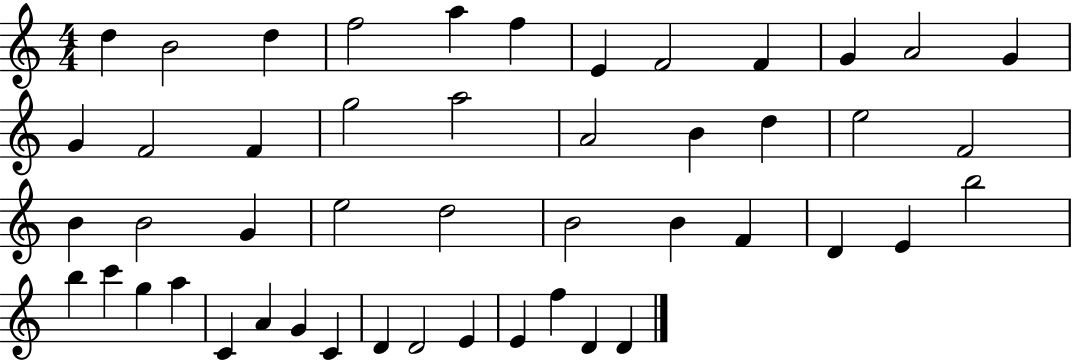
X:1
T:
M:4/4
L:1/8
K:C
d2 B4 d2 | f4 a2 f2 | E2 F4 F2 | G2 A4 G2 |
G2 F4 F2 | g4 a4 | A4 B2 d2 | e4 F4 |
B2 B4 G2 | e4 d4 | B4 B2 F2 | D2 E2 b4 |
b2 c'2 g2 a2 | C2 A2 G2 C2 | D2 D4 E2 | E2 f2 D2 D2 |]